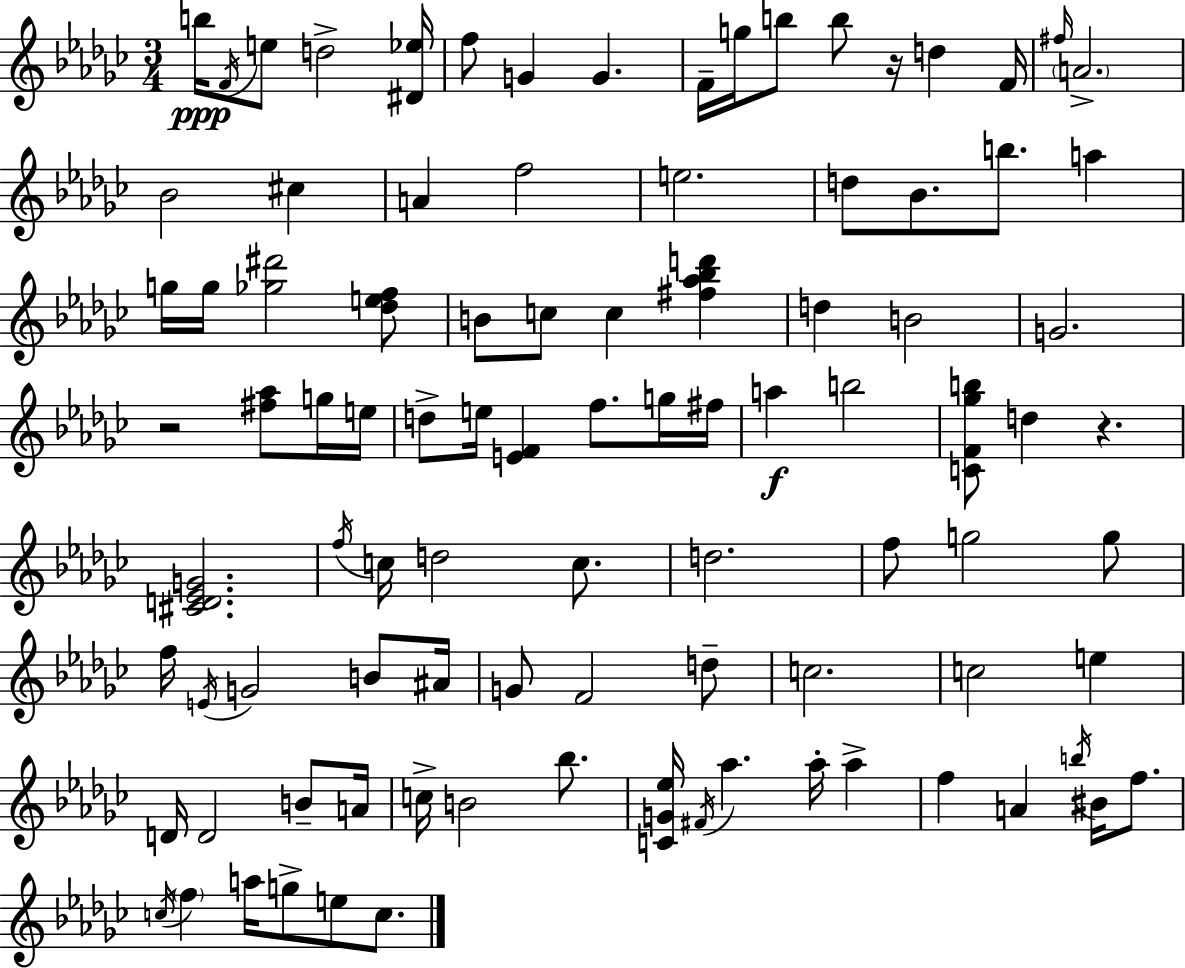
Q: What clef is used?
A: treble